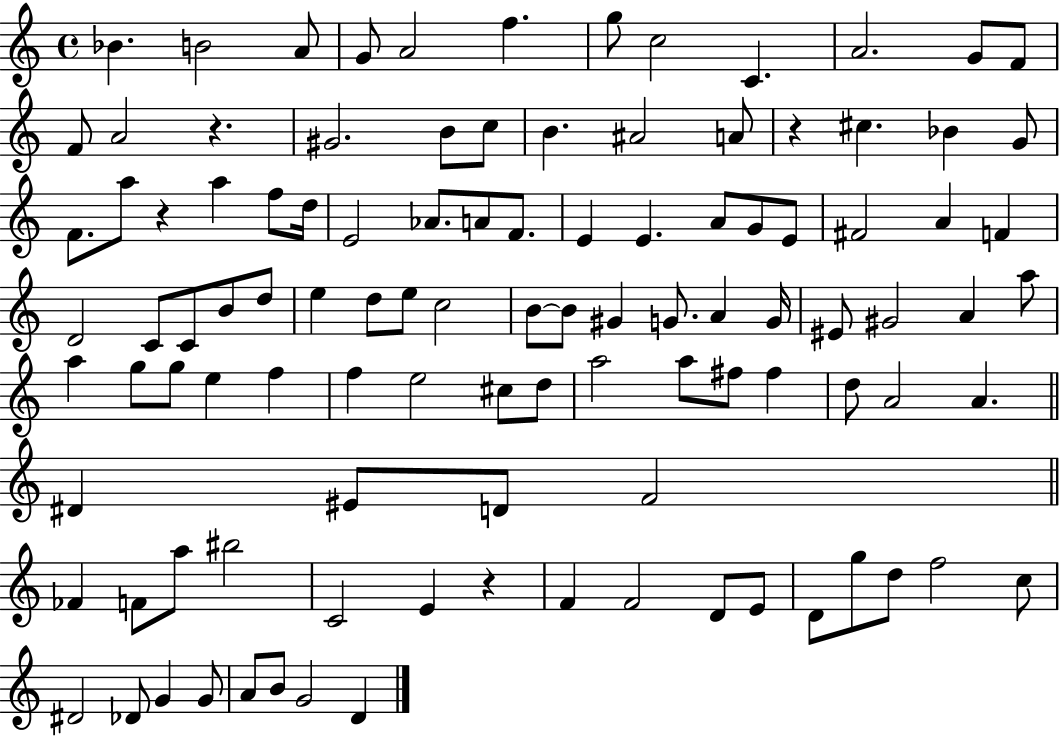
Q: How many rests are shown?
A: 4